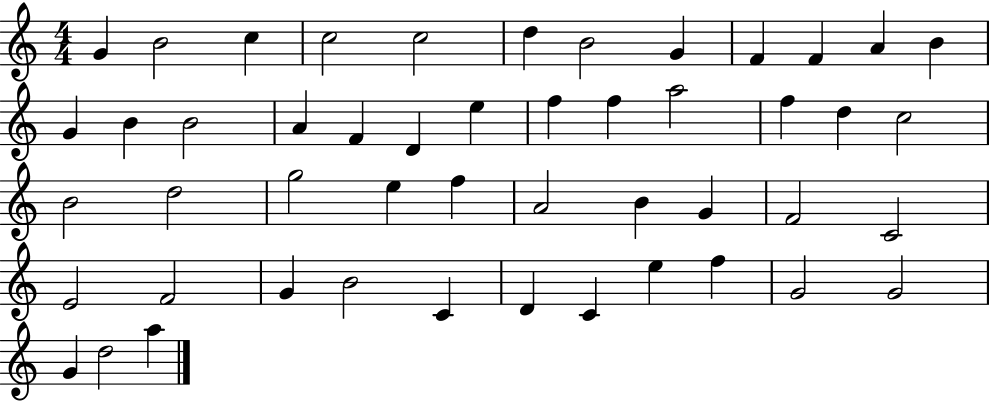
X:1
T:
M:4/4
L:1/8
K:C
G2 B4 c2 | c4 c4 | d2 B4 G2 | F2 F2 A2 B2 |
G2 B2 B4 | A2 F2 D2 e2 | f2 f2 a4 | f2 d2 c4 |
B4 d4 | g4 e2 f2 | A4 B2 G2 | F4 C4 |
E4 F4 | G2 B4 C2 | D2 C2 e2 f2 | G4 G4 |
G2 d4 a2 |]